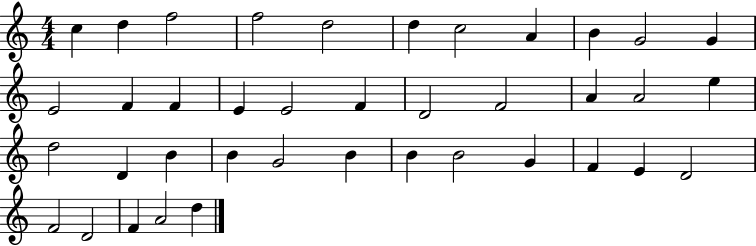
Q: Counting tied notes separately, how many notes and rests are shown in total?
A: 39